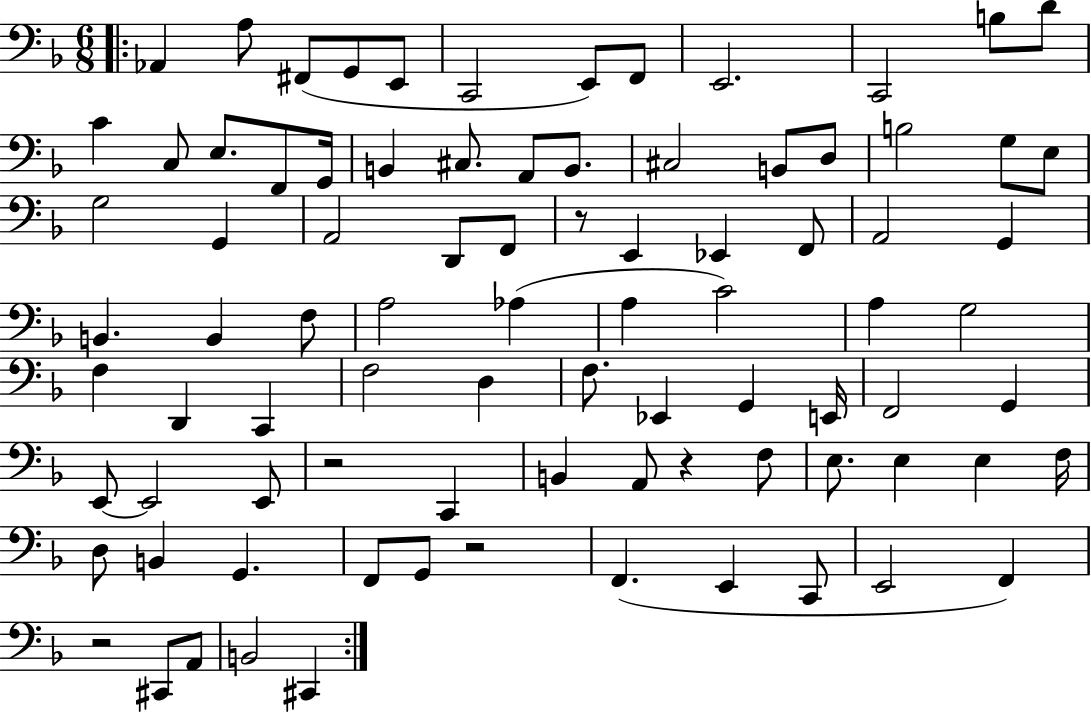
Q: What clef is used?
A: bass